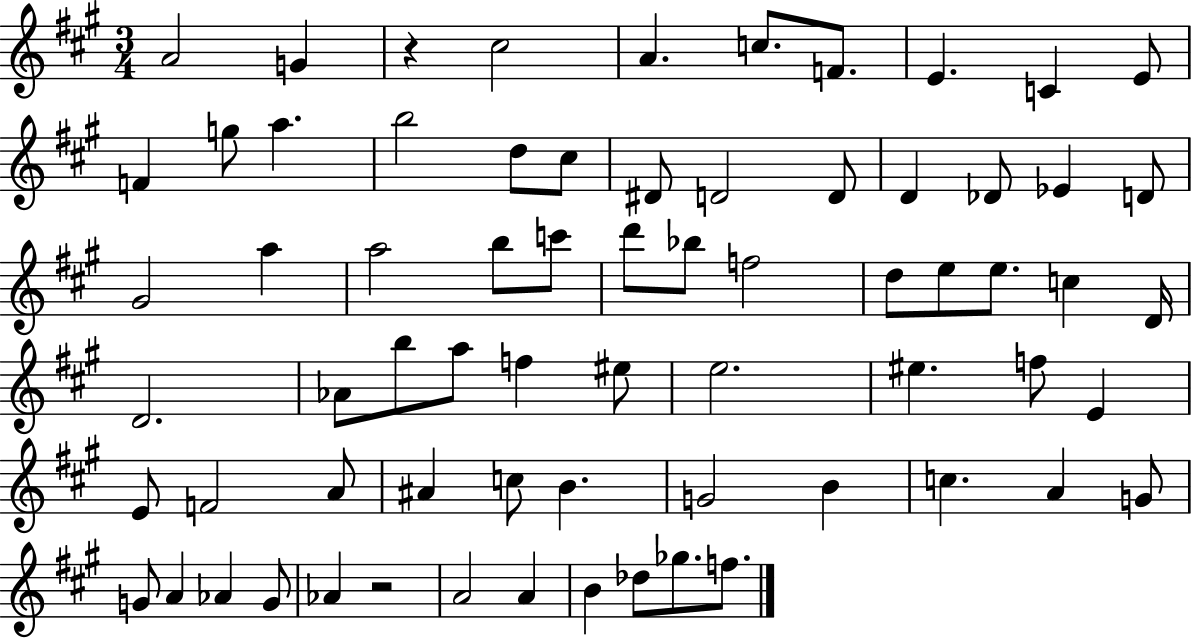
X:1
T:
M:3/4
L:1/8
K:A
A4 =G2 | z2 c4 | A3 =c3/2 =F3/2 | E3 =C2 E |
=F2 =g a3 | b4 d c | ^D =D4 =D | D2 _D _E2 =D |
G4 a2 | a4 b =c' | d' _b =f4 | d e e3/2 =c2 D/2 |
D6 | _A b =a =f2 ^e | e6 | ^e3 =f =E2 |
E =F4 A | ^A2 =c B3 | =G4 B2 | =c3 A2 =G |
=G A2 _A2 =G | _A2 z4 | A4 A2 | B2 _d _g3/2 =f3/2 |]